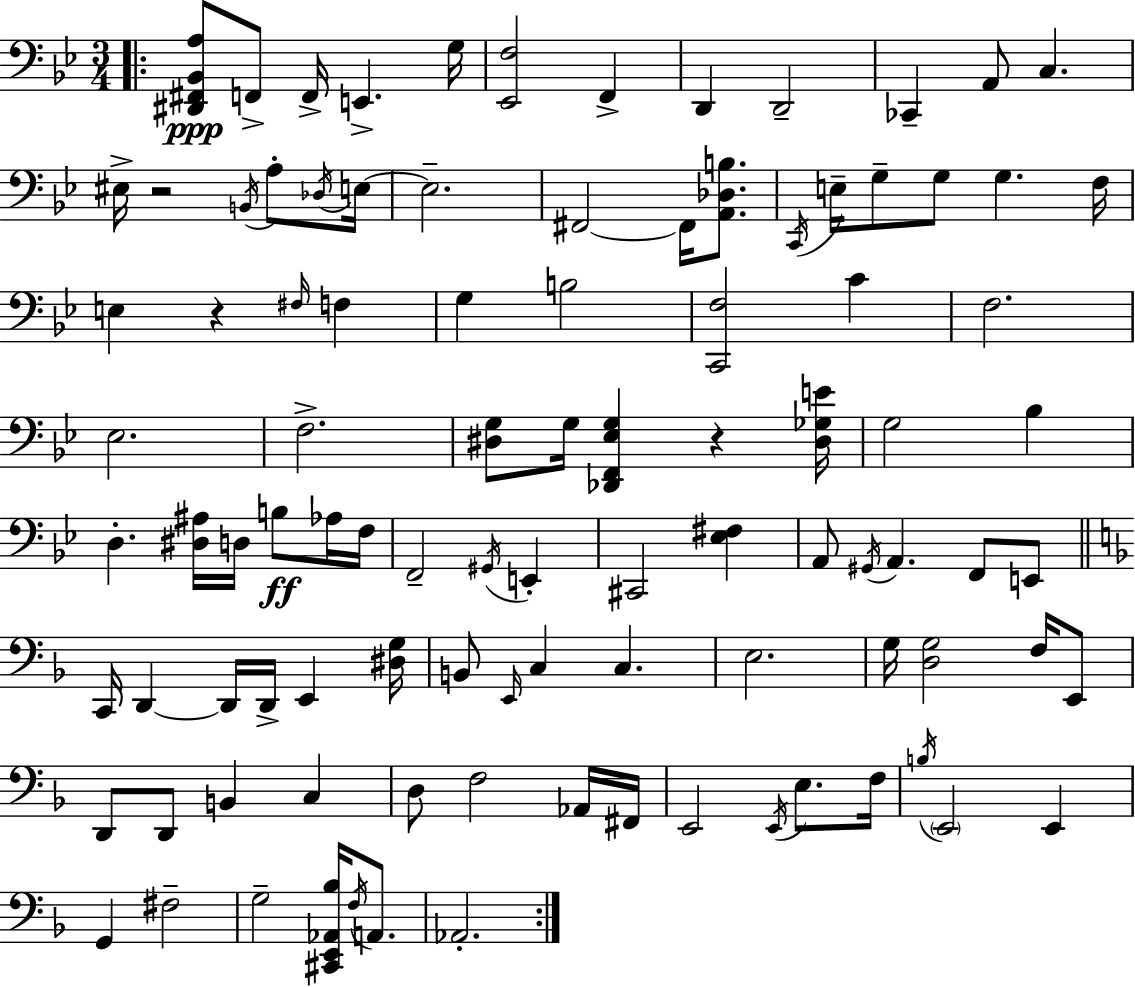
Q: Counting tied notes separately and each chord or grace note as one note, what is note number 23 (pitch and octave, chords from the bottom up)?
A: E3